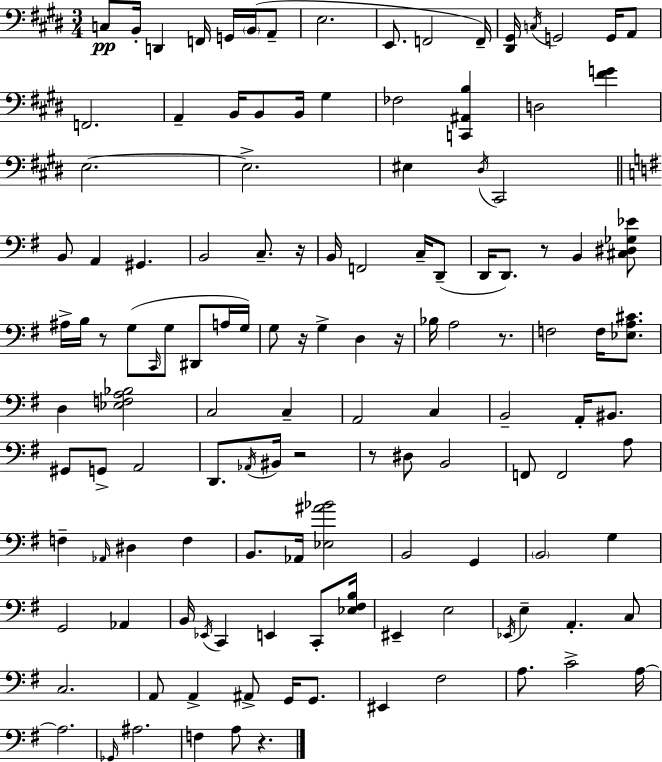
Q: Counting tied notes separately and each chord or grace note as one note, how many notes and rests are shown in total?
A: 130